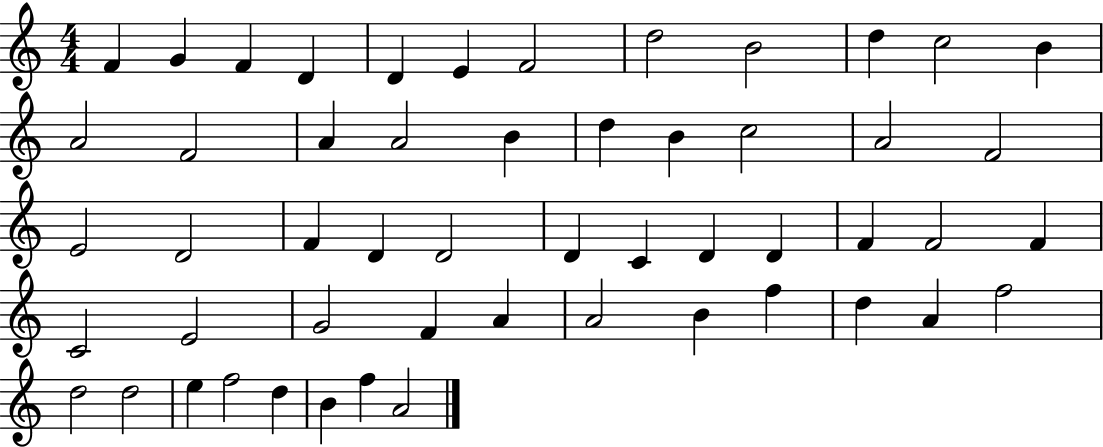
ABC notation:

X:1
T:
M:4/4
L:1/8
K:C
F2 G2 F2 D2 | D2 E2 F4 | d4 B4 | d2 c4 B2 |
A4 F4 | A2 A4 B2 | d2 B2 c4 | A4 F4 |
E4 D4 | F2 D2 D4 | D2 C2 D2 D2 | F2 F4 F2 |
C4 E4 | G4 F2 A2 | A4 B2 f2 | d2 A2 f4 |
d4 d4 | e2 f4 d2 | B2 f2 A4 |]